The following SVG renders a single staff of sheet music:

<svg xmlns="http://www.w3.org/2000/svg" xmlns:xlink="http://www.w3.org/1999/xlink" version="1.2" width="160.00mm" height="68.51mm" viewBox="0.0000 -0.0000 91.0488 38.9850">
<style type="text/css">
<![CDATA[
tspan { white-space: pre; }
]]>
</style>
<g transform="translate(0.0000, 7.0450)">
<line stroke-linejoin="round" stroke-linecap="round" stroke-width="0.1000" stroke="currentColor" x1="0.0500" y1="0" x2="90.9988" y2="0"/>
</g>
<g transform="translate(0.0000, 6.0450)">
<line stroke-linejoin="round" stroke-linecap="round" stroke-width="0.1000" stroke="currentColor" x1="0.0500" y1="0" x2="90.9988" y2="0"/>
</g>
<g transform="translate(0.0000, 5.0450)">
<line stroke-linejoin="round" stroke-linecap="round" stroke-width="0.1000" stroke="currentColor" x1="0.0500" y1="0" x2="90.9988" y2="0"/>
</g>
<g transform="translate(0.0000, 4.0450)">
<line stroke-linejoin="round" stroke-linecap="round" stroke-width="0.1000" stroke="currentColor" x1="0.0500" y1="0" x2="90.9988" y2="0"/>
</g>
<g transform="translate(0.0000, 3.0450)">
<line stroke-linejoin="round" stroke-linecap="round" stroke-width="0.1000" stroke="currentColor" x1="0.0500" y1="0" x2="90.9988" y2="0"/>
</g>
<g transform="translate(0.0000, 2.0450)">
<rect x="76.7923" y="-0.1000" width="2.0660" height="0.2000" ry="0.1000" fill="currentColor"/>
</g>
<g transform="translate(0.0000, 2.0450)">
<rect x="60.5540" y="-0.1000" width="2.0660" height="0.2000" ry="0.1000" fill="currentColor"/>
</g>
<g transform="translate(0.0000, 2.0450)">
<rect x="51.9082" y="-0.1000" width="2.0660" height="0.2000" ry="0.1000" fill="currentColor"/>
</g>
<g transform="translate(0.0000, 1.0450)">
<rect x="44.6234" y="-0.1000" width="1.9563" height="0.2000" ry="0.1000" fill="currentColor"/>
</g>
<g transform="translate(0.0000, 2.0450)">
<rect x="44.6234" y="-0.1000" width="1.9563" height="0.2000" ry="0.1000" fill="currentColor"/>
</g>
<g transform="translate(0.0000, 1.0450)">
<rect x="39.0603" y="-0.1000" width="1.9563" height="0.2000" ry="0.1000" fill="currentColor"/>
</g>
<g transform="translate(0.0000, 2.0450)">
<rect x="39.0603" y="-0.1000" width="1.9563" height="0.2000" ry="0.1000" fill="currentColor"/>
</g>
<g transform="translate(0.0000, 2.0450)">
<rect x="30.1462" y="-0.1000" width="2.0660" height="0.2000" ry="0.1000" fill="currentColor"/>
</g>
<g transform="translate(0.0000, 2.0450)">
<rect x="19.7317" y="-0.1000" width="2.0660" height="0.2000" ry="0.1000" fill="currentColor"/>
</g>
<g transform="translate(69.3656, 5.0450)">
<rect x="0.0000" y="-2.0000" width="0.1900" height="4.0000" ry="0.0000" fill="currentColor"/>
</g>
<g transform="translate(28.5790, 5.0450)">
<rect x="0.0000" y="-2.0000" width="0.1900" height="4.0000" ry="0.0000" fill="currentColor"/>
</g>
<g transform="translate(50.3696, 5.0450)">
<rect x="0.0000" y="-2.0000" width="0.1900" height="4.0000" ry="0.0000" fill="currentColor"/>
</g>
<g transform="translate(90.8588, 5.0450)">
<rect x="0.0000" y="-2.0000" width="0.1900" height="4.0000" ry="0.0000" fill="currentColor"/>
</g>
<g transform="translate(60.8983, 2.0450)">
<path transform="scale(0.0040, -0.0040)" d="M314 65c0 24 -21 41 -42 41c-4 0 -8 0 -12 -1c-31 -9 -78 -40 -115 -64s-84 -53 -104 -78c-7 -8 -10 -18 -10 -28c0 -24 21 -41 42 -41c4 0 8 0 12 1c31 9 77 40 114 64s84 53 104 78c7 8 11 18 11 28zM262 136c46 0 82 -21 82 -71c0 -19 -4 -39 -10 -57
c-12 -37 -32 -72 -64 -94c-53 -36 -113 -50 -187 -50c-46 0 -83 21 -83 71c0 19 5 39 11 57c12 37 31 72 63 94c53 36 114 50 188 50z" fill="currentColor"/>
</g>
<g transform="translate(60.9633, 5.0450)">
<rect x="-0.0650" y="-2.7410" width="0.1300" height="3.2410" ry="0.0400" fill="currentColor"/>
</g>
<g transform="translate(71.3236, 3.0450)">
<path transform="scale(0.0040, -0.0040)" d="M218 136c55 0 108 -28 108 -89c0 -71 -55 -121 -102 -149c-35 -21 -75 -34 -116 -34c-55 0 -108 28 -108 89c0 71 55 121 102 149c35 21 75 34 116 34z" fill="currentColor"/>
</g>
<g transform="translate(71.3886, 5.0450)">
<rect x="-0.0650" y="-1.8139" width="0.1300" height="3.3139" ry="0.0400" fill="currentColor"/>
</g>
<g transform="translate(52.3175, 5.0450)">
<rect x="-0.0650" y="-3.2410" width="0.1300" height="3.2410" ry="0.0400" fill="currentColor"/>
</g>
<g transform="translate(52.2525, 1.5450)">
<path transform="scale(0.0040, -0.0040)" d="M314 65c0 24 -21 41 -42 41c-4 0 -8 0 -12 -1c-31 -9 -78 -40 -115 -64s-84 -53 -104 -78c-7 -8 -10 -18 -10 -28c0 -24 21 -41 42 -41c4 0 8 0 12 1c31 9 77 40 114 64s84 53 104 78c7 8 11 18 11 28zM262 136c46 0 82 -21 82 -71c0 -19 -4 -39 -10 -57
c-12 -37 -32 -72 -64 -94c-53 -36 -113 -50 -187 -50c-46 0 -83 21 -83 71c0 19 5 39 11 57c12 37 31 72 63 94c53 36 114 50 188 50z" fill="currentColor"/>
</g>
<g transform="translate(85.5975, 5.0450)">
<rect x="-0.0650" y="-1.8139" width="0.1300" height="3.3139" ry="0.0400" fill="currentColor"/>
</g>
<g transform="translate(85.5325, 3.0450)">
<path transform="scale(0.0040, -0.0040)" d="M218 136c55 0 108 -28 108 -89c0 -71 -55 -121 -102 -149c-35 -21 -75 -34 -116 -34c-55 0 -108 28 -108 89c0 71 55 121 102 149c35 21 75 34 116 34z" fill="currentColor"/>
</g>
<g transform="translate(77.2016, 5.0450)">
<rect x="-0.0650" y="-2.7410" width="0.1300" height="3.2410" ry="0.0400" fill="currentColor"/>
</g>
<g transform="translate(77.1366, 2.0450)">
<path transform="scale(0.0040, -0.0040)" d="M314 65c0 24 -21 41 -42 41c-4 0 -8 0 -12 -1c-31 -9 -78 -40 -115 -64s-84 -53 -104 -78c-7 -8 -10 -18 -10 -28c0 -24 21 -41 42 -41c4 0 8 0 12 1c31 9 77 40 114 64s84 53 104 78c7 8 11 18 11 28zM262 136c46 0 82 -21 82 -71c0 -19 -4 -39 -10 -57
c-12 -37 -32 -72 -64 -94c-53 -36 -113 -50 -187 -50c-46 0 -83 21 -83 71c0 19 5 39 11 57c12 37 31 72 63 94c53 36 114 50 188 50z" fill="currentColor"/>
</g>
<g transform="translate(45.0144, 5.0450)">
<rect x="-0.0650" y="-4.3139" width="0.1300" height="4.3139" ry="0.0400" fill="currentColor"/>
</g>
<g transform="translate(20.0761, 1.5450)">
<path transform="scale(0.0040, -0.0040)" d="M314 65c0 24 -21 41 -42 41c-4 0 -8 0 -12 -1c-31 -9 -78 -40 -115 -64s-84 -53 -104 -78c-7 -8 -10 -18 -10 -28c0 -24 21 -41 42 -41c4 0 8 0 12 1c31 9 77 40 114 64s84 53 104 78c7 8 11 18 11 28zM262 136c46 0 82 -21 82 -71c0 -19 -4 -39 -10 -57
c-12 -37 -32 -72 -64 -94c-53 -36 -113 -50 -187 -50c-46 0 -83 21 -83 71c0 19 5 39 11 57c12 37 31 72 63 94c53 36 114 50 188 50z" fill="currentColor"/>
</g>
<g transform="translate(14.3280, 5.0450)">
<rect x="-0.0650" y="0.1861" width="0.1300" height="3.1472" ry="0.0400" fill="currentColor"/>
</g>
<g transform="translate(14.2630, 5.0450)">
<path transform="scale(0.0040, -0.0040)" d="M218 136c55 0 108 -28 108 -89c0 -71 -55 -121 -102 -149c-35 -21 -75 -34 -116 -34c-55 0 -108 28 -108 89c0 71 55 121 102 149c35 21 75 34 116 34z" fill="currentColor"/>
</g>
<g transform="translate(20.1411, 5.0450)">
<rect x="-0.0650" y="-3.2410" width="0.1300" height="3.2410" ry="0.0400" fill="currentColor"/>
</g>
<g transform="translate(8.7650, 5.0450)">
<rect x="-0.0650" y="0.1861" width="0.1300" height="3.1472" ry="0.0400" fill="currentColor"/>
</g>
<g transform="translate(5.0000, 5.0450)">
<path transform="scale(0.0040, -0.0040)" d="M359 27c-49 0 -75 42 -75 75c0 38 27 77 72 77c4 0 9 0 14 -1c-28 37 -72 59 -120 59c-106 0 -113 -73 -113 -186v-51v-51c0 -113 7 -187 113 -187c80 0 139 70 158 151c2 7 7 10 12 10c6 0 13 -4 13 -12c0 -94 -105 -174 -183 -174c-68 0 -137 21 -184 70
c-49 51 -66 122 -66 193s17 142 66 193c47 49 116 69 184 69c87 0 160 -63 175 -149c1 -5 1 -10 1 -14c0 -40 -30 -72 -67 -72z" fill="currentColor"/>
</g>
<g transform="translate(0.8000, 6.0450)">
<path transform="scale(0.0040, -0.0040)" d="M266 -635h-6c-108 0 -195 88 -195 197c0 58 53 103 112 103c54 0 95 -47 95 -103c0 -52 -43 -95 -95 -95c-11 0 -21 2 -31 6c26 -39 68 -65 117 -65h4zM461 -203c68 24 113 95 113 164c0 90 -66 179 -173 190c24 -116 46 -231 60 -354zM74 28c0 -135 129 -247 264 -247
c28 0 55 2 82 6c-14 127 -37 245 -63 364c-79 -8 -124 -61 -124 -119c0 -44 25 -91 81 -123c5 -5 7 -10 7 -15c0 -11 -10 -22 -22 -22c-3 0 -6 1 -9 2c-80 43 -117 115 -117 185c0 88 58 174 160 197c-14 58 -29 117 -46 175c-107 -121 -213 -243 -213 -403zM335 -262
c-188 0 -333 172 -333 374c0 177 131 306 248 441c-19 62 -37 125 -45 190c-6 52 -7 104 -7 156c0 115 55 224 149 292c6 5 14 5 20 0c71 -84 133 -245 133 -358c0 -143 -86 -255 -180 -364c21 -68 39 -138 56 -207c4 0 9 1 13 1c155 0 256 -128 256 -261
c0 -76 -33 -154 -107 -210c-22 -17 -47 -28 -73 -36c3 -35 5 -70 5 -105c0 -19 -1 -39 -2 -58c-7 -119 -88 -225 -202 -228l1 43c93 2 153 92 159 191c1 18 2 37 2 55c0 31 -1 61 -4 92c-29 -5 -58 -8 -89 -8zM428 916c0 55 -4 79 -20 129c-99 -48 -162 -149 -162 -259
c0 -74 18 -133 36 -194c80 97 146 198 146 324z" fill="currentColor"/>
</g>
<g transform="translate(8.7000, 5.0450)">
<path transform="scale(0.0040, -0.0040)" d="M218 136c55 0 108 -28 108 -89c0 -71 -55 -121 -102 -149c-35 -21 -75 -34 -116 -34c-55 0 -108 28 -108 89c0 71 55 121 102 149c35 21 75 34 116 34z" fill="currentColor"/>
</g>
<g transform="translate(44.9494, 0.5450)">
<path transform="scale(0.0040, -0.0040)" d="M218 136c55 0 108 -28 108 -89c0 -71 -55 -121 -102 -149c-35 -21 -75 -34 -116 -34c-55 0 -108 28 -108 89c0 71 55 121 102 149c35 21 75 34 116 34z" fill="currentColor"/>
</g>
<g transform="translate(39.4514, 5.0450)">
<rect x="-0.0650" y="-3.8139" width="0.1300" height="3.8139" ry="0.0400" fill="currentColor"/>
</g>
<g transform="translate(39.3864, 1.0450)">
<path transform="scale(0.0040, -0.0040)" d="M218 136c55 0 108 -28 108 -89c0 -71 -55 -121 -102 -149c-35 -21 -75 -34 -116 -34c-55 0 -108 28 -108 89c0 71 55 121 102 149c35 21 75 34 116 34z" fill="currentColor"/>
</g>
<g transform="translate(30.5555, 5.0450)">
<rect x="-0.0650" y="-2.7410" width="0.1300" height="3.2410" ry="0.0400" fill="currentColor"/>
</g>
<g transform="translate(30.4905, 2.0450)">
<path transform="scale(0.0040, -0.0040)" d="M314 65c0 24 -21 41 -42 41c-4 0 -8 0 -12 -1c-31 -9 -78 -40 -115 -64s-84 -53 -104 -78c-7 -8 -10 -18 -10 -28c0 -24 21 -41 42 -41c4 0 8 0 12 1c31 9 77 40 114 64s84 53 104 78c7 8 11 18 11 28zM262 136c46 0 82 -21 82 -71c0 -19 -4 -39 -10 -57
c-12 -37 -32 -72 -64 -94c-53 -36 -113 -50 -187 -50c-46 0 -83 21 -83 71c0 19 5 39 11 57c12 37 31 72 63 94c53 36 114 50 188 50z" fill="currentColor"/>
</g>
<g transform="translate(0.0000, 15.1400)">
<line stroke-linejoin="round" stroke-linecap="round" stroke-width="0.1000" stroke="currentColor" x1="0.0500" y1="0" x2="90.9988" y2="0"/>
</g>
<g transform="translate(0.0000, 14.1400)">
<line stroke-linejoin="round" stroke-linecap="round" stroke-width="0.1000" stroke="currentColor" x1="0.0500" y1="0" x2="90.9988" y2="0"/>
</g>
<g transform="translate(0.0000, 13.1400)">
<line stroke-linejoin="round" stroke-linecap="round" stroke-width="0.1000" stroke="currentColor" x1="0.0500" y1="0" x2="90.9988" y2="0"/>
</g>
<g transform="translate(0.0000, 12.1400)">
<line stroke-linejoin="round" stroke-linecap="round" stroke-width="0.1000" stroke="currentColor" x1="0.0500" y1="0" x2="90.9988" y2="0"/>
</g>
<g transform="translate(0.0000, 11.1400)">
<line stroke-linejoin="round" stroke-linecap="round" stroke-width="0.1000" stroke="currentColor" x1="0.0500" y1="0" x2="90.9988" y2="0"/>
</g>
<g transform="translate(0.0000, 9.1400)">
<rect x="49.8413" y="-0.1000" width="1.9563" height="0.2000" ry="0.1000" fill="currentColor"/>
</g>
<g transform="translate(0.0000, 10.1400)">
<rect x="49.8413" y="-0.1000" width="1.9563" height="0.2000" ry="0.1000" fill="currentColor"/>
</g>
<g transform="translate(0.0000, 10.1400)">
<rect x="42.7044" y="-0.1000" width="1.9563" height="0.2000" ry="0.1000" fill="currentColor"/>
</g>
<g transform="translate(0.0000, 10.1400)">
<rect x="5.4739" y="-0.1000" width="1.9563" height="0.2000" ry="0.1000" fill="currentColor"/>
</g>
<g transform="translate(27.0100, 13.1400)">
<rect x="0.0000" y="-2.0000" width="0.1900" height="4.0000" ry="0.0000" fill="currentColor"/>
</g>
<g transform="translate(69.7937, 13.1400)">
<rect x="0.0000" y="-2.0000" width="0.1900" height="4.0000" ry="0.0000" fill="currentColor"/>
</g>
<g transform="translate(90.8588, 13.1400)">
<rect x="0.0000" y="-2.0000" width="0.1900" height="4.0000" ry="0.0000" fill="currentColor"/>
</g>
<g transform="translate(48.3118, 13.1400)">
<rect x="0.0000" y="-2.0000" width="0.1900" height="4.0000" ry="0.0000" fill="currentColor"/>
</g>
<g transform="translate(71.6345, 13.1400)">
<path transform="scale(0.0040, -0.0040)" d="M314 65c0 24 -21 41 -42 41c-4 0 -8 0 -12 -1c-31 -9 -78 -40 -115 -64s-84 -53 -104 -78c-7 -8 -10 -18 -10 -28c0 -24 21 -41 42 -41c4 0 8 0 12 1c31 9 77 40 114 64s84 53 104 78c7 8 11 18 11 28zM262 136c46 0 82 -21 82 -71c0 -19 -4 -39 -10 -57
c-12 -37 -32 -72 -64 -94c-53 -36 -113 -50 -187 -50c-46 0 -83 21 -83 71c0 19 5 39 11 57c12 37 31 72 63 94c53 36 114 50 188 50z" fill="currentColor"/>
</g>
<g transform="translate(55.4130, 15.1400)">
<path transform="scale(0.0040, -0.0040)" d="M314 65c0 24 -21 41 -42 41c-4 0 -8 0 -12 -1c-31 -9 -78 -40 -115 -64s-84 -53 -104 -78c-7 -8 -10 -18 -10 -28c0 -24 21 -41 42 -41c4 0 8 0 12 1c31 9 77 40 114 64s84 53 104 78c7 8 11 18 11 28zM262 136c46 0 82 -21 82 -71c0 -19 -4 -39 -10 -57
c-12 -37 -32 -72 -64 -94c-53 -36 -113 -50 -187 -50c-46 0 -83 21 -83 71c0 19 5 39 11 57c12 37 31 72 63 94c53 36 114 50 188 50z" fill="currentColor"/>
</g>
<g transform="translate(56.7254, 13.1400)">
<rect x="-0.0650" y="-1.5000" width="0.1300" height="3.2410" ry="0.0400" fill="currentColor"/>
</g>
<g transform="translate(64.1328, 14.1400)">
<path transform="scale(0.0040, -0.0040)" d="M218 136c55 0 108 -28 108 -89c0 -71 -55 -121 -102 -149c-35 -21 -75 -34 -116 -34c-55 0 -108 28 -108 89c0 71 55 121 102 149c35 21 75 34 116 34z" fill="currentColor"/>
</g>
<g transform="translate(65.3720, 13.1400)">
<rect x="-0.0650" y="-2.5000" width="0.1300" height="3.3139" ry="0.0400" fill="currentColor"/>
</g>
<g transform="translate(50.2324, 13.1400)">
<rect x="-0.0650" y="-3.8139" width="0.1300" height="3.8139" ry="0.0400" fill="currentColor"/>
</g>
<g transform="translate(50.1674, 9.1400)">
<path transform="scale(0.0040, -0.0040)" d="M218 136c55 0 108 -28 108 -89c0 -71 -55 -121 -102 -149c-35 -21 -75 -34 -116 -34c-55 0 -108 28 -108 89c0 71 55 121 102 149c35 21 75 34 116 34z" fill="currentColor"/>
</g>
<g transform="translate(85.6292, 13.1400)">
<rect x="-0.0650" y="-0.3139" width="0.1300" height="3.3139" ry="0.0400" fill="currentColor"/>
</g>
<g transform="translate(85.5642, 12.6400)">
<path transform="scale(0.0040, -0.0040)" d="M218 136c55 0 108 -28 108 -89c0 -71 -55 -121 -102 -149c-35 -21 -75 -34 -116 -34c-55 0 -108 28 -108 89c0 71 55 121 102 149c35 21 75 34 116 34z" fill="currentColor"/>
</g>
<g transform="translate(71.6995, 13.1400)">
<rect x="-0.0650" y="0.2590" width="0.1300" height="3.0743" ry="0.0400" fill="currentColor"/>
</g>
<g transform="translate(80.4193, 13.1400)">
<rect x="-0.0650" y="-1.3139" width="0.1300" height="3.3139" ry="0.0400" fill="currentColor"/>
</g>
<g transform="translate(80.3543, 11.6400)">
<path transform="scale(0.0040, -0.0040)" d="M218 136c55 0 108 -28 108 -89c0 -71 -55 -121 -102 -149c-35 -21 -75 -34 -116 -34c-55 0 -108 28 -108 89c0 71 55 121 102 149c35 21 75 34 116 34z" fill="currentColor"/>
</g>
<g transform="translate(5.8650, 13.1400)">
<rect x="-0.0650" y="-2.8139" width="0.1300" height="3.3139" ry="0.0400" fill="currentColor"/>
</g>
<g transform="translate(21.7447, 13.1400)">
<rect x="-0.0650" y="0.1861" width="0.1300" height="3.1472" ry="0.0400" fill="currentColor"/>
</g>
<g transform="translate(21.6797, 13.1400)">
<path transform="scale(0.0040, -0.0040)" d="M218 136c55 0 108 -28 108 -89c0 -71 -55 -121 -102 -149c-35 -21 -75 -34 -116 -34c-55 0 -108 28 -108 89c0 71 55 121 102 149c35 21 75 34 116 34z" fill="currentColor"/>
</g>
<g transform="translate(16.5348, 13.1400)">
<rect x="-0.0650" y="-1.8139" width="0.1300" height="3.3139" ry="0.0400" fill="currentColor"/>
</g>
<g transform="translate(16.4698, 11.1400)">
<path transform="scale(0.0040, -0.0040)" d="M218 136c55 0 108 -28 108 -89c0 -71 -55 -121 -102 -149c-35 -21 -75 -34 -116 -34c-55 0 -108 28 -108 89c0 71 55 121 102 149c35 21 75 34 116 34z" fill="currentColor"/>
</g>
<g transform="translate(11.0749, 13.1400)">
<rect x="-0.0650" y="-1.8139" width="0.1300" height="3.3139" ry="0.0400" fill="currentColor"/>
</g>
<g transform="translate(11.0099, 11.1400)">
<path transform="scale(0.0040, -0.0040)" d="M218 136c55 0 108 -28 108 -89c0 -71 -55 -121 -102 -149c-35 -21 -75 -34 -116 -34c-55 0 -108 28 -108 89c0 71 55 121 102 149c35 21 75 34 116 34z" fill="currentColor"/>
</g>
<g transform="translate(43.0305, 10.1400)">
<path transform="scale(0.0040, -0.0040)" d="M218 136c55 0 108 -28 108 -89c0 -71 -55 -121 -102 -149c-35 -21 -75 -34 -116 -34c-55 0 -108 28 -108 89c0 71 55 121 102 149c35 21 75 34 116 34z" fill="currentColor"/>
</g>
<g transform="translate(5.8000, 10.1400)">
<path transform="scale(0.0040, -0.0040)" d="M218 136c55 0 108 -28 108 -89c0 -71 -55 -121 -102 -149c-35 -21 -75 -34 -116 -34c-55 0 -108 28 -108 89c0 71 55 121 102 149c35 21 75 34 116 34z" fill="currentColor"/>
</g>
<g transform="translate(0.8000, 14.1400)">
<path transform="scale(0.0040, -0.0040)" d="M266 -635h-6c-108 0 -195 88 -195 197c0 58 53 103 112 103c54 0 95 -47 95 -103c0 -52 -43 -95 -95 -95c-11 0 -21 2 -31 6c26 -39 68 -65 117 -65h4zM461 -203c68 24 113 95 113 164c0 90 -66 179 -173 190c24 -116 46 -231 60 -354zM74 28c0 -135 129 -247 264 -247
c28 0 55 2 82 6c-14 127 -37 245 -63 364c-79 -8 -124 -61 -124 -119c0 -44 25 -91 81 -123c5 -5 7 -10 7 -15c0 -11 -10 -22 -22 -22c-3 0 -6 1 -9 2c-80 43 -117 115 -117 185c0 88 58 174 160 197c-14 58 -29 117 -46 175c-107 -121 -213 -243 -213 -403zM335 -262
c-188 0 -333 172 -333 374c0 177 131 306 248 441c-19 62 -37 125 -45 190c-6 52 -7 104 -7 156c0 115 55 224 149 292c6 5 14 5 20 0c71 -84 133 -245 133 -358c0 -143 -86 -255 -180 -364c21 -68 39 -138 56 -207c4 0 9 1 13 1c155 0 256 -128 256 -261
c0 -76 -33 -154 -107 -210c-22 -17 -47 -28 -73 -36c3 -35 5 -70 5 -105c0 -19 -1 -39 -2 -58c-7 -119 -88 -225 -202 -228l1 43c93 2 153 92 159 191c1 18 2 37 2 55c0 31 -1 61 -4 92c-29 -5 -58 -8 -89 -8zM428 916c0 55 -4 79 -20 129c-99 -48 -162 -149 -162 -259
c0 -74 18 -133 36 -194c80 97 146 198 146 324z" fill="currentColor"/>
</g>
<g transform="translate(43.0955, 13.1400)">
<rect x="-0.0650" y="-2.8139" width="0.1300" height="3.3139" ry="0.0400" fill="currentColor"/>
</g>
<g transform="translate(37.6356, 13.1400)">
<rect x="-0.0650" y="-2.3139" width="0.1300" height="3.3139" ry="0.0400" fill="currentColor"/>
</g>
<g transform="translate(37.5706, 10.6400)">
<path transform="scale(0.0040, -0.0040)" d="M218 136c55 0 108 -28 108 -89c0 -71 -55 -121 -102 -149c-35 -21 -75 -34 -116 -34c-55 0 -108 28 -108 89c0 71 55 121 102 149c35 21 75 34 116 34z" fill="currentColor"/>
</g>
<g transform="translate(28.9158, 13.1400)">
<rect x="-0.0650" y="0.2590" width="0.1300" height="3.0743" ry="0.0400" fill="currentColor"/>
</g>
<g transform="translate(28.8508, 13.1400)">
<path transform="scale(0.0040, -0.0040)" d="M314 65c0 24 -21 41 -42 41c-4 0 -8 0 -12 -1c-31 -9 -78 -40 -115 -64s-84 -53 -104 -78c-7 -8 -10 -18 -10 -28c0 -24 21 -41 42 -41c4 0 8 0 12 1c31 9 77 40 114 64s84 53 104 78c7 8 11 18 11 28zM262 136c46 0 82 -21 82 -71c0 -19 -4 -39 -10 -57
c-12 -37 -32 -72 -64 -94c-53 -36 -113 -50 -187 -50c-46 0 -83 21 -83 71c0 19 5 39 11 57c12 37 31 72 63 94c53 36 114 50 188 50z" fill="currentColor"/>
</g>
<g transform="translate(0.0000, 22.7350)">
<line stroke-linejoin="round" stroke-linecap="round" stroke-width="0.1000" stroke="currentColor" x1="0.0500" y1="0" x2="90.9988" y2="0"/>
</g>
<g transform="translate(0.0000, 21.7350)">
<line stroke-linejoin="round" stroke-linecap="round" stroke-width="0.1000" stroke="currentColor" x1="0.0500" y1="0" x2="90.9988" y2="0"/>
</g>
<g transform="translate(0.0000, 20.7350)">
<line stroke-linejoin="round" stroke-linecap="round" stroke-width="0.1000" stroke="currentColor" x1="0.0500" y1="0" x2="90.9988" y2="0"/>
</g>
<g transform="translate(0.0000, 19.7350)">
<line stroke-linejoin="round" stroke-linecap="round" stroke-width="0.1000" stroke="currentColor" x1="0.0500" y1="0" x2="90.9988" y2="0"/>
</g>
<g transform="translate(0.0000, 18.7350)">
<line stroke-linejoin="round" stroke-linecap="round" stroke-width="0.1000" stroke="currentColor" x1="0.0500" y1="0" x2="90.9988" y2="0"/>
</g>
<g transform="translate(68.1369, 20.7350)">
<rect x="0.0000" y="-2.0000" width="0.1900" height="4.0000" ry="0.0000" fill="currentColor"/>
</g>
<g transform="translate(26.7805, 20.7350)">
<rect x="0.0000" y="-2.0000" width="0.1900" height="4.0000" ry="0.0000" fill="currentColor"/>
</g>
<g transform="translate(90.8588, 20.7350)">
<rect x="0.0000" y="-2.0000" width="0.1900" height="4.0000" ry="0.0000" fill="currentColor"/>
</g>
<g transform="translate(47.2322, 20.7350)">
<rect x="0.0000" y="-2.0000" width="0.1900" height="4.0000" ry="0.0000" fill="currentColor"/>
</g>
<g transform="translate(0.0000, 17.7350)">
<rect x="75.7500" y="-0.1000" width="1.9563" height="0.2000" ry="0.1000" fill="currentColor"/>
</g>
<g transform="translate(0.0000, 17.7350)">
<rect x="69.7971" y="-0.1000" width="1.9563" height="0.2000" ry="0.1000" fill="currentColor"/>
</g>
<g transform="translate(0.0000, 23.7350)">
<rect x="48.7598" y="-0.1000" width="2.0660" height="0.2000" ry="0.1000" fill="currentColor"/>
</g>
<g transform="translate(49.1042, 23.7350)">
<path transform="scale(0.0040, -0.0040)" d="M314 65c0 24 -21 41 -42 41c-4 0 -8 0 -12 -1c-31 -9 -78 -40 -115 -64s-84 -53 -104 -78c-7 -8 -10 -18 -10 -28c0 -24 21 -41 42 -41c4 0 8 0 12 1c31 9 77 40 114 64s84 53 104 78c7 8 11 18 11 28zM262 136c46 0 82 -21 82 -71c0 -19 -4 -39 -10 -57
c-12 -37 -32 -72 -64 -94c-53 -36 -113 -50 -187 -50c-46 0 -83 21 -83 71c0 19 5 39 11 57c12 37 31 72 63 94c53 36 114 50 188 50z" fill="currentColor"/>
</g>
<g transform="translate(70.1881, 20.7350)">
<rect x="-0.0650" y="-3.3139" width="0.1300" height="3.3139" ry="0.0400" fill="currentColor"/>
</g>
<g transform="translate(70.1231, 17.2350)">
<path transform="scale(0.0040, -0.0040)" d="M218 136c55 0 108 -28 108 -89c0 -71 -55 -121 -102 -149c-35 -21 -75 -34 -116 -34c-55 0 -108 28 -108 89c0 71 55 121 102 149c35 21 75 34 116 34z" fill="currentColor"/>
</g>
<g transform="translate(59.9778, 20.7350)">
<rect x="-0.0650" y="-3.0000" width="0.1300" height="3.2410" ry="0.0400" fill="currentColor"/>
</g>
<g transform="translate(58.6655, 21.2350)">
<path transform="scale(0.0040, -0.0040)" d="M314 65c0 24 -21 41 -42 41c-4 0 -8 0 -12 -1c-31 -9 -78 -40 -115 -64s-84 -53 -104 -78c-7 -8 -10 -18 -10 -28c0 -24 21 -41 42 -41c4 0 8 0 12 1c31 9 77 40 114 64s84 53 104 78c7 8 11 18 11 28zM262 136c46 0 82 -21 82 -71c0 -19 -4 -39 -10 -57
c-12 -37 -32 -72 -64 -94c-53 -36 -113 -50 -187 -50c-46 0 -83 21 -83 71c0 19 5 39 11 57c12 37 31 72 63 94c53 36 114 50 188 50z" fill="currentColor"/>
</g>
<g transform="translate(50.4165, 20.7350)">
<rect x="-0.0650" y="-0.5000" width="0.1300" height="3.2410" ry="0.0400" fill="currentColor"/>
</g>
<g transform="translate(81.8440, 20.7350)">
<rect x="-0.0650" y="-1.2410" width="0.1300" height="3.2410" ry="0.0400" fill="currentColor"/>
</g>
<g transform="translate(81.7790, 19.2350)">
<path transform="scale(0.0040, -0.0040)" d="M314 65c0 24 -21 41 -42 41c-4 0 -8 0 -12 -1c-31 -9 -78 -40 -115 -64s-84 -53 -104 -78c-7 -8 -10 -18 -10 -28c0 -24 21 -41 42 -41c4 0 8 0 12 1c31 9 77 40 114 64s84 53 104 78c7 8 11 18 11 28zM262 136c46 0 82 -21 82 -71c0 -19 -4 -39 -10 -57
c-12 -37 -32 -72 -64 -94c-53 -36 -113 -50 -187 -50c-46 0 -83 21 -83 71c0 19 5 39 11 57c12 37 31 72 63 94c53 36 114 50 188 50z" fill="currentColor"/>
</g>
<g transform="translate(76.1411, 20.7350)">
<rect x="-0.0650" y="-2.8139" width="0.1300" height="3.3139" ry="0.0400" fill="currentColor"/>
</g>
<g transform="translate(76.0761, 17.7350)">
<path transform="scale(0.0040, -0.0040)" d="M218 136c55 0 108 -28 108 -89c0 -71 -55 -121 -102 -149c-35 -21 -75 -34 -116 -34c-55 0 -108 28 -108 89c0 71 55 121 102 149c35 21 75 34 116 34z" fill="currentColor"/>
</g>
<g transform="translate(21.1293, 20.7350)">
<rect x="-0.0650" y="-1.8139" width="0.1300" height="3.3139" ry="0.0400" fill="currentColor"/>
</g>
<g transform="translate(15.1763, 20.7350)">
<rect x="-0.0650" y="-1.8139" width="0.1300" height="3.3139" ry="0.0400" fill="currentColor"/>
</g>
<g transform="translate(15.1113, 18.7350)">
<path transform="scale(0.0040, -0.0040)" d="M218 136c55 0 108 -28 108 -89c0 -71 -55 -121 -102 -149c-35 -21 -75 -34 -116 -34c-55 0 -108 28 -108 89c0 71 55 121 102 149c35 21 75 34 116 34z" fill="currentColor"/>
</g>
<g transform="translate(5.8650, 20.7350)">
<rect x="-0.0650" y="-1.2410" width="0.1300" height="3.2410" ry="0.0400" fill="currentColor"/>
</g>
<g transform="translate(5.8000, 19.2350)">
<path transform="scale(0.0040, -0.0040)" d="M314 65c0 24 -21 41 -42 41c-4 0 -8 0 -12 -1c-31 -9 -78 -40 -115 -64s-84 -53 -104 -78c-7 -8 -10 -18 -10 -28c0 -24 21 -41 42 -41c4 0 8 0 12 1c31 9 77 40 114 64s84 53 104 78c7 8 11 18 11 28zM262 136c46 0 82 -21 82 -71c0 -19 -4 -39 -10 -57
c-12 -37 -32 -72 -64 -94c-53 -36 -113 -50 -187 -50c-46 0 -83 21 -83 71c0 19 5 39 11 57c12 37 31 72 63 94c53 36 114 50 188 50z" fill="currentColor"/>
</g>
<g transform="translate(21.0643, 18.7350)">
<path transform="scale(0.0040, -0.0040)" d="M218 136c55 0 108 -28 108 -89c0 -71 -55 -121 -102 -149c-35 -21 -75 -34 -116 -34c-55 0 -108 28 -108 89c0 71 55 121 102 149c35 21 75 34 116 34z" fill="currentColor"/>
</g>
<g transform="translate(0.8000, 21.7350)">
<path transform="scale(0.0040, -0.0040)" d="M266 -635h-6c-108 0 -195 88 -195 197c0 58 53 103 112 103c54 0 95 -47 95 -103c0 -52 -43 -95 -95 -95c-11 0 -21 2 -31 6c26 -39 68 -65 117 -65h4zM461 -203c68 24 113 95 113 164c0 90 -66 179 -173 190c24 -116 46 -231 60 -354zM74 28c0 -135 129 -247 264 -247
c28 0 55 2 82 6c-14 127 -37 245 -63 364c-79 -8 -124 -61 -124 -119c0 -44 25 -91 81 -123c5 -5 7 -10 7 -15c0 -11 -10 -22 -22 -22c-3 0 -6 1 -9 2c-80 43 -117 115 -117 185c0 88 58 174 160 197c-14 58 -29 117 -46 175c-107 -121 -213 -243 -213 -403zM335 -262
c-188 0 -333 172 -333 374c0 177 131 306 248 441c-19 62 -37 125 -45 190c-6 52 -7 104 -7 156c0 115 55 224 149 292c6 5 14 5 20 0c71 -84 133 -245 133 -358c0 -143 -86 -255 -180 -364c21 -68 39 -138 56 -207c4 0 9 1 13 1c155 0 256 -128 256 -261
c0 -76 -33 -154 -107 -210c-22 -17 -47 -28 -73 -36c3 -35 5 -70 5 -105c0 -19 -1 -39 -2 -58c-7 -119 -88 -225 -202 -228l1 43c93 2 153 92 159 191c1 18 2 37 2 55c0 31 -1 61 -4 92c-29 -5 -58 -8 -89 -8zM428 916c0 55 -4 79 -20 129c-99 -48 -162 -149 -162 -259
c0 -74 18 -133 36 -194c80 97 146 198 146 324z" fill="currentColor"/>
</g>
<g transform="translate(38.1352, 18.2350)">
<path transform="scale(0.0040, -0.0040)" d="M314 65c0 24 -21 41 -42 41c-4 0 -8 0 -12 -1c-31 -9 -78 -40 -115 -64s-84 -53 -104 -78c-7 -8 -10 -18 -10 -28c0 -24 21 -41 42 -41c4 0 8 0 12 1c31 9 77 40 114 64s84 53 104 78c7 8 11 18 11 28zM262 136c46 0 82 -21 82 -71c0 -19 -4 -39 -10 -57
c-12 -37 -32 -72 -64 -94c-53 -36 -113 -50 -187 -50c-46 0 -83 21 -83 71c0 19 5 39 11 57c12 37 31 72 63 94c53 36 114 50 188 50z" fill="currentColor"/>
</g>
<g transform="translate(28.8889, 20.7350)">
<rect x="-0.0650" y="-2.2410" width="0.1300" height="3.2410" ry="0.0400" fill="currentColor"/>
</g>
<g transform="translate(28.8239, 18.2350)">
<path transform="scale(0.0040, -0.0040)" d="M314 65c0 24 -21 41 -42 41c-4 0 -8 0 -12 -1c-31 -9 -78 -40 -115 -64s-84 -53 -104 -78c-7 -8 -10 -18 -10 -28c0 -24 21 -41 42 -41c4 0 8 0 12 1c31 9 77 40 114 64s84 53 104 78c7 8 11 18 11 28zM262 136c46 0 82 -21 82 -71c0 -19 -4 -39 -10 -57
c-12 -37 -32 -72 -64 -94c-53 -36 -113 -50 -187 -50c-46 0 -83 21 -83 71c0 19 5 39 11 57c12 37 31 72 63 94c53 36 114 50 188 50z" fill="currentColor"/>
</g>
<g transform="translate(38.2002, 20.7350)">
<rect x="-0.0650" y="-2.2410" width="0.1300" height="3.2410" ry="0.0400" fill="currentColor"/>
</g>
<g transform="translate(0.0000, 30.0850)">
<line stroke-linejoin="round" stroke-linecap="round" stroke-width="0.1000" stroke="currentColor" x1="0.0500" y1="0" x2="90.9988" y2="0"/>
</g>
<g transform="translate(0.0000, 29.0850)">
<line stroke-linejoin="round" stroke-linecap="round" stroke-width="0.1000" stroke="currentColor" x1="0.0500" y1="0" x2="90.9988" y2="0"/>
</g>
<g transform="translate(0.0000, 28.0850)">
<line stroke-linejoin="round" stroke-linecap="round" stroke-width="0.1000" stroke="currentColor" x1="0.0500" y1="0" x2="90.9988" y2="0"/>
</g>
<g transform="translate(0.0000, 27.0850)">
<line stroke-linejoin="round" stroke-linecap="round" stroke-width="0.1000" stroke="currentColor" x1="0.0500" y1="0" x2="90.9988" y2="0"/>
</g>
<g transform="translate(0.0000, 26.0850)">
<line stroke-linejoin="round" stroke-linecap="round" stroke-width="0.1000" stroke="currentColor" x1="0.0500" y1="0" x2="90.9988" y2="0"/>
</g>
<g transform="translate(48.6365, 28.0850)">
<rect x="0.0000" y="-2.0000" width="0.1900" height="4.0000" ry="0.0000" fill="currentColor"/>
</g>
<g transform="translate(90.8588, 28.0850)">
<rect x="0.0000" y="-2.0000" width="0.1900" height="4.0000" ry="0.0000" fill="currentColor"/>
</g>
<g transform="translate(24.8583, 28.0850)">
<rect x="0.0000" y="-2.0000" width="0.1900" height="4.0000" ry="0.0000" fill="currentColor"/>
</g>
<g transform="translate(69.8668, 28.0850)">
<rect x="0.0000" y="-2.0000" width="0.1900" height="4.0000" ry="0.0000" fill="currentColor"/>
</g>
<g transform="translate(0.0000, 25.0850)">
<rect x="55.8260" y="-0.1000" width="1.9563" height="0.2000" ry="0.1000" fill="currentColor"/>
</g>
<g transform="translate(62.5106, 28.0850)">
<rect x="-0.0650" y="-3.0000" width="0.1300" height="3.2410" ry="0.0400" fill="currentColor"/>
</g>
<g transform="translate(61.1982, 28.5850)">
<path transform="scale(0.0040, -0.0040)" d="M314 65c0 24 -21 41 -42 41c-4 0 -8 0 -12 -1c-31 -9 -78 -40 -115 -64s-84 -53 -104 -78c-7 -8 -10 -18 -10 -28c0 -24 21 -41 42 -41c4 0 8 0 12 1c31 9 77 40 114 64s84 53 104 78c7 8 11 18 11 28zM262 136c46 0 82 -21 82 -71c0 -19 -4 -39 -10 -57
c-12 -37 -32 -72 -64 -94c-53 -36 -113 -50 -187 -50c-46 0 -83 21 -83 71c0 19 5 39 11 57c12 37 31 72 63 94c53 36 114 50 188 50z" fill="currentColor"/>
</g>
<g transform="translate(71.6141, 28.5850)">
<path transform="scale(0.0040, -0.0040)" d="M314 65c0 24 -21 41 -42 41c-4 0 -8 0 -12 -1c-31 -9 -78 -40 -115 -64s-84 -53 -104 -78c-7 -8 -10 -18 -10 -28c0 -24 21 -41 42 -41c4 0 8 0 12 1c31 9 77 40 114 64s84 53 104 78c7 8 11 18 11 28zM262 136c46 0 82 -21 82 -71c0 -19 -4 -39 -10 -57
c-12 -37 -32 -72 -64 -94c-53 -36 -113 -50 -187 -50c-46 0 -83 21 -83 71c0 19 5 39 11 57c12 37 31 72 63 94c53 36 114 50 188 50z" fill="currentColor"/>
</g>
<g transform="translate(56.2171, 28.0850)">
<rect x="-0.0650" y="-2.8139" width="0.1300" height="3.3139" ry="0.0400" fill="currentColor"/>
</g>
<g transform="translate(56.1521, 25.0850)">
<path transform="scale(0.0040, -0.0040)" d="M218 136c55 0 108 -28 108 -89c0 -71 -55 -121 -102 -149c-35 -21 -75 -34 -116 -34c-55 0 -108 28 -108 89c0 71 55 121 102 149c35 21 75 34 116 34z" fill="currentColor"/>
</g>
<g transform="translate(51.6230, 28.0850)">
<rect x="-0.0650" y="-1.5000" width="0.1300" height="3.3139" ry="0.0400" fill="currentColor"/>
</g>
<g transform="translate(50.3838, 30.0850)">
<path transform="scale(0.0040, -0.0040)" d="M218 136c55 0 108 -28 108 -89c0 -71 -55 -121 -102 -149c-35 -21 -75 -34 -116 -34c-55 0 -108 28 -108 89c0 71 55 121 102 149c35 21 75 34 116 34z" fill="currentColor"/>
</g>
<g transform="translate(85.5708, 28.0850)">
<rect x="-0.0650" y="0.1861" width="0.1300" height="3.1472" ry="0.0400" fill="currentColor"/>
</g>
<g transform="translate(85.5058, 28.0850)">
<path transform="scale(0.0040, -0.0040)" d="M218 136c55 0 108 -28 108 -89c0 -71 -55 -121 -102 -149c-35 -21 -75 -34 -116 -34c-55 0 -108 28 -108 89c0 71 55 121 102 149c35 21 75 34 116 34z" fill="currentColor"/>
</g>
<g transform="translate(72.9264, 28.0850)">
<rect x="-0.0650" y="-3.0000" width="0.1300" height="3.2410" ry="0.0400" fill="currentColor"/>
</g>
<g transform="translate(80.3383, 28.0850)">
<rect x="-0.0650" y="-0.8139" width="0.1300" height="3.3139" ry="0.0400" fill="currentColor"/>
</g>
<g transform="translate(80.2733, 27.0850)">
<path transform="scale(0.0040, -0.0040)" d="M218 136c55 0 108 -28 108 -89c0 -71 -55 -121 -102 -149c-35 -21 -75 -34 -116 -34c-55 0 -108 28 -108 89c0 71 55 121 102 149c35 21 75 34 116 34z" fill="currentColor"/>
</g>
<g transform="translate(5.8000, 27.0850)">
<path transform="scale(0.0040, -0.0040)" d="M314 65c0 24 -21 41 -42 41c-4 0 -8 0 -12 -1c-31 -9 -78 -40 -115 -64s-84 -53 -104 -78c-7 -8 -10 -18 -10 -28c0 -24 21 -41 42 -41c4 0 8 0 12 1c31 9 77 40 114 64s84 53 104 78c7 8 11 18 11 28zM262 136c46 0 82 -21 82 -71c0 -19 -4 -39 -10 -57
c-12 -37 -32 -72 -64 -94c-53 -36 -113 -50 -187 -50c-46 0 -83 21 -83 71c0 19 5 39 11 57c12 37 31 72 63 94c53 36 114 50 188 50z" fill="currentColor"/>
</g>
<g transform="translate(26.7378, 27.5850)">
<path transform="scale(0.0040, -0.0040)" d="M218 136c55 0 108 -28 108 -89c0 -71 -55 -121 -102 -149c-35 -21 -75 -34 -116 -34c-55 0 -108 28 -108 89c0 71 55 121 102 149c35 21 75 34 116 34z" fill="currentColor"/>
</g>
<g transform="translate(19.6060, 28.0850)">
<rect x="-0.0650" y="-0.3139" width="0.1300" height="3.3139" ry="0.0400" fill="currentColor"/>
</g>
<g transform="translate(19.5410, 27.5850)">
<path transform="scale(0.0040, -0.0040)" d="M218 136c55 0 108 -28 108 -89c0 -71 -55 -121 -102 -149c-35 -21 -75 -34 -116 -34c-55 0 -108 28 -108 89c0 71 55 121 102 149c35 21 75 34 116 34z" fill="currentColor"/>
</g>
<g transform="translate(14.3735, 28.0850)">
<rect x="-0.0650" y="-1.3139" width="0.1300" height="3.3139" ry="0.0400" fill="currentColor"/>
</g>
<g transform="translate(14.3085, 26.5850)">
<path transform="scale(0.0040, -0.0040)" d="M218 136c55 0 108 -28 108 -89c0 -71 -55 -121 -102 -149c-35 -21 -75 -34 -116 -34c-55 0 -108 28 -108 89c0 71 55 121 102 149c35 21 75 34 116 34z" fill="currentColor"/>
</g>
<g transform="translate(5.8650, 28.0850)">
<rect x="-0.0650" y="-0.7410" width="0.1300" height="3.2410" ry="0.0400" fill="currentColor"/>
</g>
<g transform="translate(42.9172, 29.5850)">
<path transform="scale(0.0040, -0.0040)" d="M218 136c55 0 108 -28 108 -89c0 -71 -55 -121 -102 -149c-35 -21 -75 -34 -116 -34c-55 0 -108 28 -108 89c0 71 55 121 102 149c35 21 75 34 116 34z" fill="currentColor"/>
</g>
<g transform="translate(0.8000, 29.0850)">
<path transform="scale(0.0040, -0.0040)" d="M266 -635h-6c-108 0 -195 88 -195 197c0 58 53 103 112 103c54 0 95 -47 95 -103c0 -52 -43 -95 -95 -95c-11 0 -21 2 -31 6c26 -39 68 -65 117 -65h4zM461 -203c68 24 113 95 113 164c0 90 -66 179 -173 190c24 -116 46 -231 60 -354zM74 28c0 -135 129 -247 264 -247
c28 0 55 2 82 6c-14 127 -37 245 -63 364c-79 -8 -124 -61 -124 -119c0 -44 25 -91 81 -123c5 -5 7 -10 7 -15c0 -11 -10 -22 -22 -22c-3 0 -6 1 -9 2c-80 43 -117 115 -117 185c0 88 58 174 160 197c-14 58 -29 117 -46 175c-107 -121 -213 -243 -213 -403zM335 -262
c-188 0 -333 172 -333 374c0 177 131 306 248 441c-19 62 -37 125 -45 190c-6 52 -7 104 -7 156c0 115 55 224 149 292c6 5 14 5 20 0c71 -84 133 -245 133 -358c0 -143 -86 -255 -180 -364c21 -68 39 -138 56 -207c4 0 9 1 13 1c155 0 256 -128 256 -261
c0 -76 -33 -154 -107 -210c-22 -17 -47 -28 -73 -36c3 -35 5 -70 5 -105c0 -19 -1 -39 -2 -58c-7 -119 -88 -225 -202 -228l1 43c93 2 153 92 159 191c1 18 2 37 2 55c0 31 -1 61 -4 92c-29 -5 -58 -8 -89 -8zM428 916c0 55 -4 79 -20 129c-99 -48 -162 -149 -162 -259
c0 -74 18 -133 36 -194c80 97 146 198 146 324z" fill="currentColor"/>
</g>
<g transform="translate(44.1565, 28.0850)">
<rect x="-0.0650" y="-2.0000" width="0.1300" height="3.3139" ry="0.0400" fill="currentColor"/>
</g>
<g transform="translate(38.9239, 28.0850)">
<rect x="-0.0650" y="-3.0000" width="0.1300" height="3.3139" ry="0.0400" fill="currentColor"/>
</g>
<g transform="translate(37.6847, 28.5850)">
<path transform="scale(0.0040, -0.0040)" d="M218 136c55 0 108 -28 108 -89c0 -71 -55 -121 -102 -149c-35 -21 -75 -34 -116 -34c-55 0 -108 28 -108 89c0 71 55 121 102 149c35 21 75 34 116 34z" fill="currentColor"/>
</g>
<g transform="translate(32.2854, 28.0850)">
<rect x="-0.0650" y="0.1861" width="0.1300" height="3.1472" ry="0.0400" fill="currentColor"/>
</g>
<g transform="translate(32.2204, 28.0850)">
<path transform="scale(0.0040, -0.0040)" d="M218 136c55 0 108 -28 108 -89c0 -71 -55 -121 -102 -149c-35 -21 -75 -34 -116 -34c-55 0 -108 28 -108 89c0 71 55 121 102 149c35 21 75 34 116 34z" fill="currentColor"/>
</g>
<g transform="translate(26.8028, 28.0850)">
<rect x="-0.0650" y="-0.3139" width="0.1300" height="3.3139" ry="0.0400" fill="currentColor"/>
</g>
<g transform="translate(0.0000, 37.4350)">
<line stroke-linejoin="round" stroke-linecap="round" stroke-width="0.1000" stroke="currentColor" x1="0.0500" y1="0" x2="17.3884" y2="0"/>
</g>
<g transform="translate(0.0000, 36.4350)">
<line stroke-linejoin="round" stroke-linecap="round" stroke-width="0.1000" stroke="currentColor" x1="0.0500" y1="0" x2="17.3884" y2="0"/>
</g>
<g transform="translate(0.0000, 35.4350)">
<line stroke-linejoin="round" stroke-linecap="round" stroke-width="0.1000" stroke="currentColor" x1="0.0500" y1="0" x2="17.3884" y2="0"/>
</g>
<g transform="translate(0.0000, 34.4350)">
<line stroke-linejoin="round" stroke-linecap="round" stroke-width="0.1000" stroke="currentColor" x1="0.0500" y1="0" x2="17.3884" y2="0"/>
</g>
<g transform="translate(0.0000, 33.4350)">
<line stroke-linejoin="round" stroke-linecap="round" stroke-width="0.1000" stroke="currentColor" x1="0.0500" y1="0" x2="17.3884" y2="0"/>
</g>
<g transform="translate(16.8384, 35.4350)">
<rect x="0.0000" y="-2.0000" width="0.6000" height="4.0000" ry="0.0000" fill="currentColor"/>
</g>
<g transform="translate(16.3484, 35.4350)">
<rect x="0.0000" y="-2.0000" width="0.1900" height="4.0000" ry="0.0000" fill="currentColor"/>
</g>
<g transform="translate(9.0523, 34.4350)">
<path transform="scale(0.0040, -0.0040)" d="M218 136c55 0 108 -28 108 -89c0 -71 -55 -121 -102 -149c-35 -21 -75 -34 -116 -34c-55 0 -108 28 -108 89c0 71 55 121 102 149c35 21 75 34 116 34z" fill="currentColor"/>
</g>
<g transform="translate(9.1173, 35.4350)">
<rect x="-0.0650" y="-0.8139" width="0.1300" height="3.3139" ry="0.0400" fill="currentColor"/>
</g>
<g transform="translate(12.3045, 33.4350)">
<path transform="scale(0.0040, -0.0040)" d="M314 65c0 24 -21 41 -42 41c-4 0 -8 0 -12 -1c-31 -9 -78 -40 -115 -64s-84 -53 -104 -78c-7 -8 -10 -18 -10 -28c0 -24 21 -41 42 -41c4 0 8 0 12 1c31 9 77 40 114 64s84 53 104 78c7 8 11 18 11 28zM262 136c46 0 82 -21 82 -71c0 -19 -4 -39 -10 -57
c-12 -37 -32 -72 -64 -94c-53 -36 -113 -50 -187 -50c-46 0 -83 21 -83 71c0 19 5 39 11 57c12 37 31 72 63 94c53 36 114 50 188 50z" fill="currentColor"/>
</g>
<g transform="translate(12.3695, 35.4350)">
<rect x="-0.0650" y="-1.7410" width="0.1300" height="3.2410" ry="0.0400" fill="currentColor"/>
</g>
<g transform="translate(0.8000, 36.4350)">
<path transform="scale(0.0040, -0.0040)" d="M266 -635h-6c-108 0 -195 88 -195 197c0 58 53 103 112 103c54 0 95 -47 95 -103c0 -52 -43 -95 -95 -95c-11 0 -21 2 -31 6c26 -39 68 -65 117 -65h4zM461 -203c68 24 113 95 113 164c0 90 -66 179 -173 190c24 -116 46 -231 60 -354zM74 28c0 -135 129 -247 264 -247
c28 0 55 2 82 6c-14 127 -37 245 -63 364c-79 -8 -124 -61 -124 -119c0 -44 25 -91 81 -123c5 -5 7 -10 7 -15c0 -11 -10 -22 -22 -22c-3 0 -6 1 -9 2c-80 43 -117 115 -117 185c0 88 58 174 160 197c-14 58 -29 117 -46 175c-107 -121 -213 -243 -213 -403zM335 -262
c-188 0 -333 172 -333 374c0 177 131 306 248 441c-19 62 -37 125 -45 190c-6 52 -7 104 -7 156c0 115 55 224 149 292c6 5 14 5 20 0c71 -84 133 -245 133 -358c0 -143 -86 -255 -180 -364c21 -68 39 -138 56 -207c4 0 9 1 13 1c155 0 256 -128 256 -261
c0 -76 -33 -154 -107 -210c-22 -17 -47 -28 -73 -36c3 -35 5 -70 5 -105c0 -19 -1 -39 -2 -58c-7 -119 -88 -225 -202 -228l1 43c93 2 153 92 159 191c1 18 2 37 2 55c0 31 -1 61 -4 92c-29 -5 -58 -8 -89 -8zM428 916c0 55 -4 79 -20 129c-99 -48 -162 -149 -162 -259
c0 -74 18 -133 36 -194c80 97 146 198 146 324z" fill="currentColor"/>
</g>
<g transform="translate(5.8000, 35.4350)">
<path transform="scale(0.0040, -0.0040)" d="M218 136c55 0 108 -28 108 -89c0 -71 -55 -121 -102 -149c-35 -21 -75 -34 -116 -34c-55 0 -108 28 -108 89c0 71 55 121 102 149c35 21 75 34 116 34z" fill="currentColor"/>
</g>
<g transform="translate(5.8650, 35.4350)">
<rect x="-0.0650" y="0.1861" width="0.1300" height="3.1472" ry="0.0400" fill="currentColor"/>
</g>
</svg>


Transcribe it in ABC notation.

X:1
T:
M:C
L:1/8
K:C
B2 B2 b4 | a4 c'2 d'2 | b4 a4 | f2 a4 f2 |
a2 f2 f2 B2 | B4 g2 a2 | c'2 E4 G2 | B4 e2 c2 |
e4 f2 f2 | g4 g4 | C4 A4 | b2 a2 e4 |
d4 e2 c2 | c2 B2 A2 F2 | E2 a2 A4 | A4 d2 B2 |
B2 d2 f4 |]